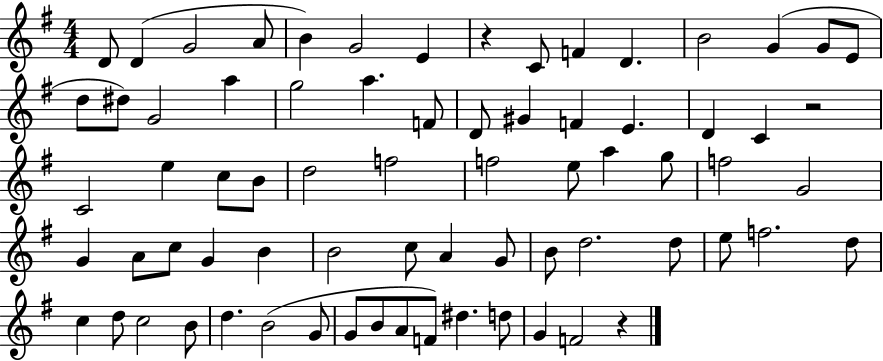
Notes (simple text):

D4/e D4/q G4/h A4/e B4/q G4/h E4/q R/q C4/e F4/q D4/q. B4/h G4/q G4/e E4/e D5/e D#5/e G4/h A5/q G5/h A5/q. F4/e D4/e G#4/q F4/q E4/q. D4/q C4/q R/h C4/h E5/q C5/e B4/e D5/h F5/h F5/h E5/e A5/q G5/e F5/h G4/h G4/q A4/e C5/e G4/q B4/q B4/h C5/e A4/q G4/e B4/e D5/h. D5/e E5/e F5/h. D5/e C5/q D5/e C5/h B4/e D5/q. B4/h G4/e G4/e B4/e A4/e F4/e D#5/q. D5/e G4/q F4/h R/q